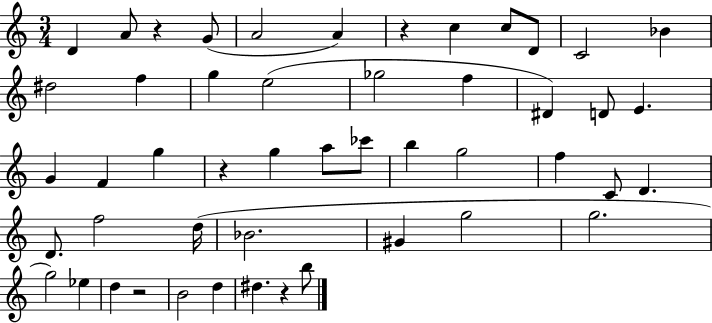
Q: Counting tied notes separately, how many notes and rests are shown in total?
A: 49